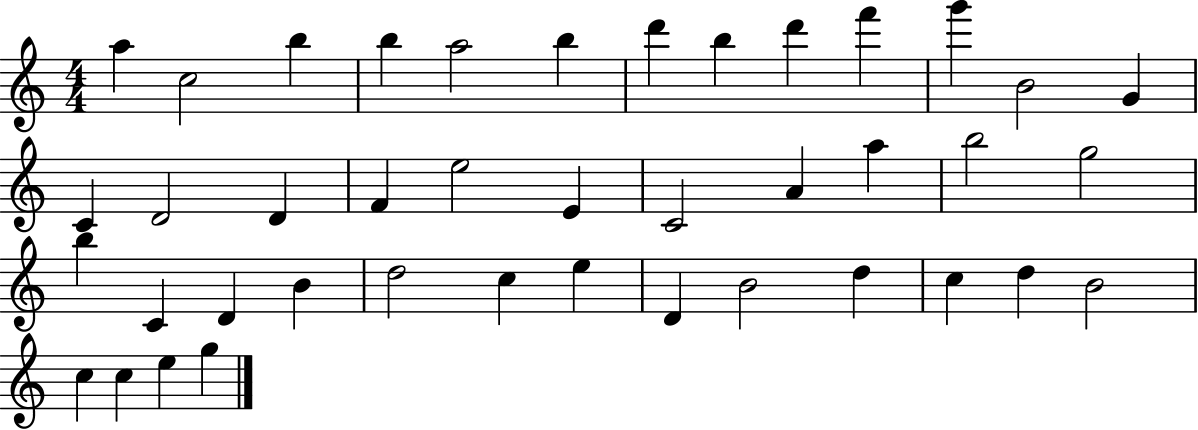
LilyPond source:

{
  \clef treble
  \numericTimeSignature
  \time 4/4
  \key c \major
  a''4 c''2 b''4 | b''4 a''2 b''4 | d'''4 b''4 d'''4 f'''4 | g'''4 b'2 g'4 | \break c'4 d'2 d'4 | f'4 e''2 e'4 | c'2 a'4 a''4 | b''2 g''2 | \break b''4 c'4 d'4 b'4 | d''2 c''4 e''4 | d'4 b'2 d''4 | c''4 d''4 b'2 | \break c''4 c''4 e''4 g''4 | \bar "|."
}